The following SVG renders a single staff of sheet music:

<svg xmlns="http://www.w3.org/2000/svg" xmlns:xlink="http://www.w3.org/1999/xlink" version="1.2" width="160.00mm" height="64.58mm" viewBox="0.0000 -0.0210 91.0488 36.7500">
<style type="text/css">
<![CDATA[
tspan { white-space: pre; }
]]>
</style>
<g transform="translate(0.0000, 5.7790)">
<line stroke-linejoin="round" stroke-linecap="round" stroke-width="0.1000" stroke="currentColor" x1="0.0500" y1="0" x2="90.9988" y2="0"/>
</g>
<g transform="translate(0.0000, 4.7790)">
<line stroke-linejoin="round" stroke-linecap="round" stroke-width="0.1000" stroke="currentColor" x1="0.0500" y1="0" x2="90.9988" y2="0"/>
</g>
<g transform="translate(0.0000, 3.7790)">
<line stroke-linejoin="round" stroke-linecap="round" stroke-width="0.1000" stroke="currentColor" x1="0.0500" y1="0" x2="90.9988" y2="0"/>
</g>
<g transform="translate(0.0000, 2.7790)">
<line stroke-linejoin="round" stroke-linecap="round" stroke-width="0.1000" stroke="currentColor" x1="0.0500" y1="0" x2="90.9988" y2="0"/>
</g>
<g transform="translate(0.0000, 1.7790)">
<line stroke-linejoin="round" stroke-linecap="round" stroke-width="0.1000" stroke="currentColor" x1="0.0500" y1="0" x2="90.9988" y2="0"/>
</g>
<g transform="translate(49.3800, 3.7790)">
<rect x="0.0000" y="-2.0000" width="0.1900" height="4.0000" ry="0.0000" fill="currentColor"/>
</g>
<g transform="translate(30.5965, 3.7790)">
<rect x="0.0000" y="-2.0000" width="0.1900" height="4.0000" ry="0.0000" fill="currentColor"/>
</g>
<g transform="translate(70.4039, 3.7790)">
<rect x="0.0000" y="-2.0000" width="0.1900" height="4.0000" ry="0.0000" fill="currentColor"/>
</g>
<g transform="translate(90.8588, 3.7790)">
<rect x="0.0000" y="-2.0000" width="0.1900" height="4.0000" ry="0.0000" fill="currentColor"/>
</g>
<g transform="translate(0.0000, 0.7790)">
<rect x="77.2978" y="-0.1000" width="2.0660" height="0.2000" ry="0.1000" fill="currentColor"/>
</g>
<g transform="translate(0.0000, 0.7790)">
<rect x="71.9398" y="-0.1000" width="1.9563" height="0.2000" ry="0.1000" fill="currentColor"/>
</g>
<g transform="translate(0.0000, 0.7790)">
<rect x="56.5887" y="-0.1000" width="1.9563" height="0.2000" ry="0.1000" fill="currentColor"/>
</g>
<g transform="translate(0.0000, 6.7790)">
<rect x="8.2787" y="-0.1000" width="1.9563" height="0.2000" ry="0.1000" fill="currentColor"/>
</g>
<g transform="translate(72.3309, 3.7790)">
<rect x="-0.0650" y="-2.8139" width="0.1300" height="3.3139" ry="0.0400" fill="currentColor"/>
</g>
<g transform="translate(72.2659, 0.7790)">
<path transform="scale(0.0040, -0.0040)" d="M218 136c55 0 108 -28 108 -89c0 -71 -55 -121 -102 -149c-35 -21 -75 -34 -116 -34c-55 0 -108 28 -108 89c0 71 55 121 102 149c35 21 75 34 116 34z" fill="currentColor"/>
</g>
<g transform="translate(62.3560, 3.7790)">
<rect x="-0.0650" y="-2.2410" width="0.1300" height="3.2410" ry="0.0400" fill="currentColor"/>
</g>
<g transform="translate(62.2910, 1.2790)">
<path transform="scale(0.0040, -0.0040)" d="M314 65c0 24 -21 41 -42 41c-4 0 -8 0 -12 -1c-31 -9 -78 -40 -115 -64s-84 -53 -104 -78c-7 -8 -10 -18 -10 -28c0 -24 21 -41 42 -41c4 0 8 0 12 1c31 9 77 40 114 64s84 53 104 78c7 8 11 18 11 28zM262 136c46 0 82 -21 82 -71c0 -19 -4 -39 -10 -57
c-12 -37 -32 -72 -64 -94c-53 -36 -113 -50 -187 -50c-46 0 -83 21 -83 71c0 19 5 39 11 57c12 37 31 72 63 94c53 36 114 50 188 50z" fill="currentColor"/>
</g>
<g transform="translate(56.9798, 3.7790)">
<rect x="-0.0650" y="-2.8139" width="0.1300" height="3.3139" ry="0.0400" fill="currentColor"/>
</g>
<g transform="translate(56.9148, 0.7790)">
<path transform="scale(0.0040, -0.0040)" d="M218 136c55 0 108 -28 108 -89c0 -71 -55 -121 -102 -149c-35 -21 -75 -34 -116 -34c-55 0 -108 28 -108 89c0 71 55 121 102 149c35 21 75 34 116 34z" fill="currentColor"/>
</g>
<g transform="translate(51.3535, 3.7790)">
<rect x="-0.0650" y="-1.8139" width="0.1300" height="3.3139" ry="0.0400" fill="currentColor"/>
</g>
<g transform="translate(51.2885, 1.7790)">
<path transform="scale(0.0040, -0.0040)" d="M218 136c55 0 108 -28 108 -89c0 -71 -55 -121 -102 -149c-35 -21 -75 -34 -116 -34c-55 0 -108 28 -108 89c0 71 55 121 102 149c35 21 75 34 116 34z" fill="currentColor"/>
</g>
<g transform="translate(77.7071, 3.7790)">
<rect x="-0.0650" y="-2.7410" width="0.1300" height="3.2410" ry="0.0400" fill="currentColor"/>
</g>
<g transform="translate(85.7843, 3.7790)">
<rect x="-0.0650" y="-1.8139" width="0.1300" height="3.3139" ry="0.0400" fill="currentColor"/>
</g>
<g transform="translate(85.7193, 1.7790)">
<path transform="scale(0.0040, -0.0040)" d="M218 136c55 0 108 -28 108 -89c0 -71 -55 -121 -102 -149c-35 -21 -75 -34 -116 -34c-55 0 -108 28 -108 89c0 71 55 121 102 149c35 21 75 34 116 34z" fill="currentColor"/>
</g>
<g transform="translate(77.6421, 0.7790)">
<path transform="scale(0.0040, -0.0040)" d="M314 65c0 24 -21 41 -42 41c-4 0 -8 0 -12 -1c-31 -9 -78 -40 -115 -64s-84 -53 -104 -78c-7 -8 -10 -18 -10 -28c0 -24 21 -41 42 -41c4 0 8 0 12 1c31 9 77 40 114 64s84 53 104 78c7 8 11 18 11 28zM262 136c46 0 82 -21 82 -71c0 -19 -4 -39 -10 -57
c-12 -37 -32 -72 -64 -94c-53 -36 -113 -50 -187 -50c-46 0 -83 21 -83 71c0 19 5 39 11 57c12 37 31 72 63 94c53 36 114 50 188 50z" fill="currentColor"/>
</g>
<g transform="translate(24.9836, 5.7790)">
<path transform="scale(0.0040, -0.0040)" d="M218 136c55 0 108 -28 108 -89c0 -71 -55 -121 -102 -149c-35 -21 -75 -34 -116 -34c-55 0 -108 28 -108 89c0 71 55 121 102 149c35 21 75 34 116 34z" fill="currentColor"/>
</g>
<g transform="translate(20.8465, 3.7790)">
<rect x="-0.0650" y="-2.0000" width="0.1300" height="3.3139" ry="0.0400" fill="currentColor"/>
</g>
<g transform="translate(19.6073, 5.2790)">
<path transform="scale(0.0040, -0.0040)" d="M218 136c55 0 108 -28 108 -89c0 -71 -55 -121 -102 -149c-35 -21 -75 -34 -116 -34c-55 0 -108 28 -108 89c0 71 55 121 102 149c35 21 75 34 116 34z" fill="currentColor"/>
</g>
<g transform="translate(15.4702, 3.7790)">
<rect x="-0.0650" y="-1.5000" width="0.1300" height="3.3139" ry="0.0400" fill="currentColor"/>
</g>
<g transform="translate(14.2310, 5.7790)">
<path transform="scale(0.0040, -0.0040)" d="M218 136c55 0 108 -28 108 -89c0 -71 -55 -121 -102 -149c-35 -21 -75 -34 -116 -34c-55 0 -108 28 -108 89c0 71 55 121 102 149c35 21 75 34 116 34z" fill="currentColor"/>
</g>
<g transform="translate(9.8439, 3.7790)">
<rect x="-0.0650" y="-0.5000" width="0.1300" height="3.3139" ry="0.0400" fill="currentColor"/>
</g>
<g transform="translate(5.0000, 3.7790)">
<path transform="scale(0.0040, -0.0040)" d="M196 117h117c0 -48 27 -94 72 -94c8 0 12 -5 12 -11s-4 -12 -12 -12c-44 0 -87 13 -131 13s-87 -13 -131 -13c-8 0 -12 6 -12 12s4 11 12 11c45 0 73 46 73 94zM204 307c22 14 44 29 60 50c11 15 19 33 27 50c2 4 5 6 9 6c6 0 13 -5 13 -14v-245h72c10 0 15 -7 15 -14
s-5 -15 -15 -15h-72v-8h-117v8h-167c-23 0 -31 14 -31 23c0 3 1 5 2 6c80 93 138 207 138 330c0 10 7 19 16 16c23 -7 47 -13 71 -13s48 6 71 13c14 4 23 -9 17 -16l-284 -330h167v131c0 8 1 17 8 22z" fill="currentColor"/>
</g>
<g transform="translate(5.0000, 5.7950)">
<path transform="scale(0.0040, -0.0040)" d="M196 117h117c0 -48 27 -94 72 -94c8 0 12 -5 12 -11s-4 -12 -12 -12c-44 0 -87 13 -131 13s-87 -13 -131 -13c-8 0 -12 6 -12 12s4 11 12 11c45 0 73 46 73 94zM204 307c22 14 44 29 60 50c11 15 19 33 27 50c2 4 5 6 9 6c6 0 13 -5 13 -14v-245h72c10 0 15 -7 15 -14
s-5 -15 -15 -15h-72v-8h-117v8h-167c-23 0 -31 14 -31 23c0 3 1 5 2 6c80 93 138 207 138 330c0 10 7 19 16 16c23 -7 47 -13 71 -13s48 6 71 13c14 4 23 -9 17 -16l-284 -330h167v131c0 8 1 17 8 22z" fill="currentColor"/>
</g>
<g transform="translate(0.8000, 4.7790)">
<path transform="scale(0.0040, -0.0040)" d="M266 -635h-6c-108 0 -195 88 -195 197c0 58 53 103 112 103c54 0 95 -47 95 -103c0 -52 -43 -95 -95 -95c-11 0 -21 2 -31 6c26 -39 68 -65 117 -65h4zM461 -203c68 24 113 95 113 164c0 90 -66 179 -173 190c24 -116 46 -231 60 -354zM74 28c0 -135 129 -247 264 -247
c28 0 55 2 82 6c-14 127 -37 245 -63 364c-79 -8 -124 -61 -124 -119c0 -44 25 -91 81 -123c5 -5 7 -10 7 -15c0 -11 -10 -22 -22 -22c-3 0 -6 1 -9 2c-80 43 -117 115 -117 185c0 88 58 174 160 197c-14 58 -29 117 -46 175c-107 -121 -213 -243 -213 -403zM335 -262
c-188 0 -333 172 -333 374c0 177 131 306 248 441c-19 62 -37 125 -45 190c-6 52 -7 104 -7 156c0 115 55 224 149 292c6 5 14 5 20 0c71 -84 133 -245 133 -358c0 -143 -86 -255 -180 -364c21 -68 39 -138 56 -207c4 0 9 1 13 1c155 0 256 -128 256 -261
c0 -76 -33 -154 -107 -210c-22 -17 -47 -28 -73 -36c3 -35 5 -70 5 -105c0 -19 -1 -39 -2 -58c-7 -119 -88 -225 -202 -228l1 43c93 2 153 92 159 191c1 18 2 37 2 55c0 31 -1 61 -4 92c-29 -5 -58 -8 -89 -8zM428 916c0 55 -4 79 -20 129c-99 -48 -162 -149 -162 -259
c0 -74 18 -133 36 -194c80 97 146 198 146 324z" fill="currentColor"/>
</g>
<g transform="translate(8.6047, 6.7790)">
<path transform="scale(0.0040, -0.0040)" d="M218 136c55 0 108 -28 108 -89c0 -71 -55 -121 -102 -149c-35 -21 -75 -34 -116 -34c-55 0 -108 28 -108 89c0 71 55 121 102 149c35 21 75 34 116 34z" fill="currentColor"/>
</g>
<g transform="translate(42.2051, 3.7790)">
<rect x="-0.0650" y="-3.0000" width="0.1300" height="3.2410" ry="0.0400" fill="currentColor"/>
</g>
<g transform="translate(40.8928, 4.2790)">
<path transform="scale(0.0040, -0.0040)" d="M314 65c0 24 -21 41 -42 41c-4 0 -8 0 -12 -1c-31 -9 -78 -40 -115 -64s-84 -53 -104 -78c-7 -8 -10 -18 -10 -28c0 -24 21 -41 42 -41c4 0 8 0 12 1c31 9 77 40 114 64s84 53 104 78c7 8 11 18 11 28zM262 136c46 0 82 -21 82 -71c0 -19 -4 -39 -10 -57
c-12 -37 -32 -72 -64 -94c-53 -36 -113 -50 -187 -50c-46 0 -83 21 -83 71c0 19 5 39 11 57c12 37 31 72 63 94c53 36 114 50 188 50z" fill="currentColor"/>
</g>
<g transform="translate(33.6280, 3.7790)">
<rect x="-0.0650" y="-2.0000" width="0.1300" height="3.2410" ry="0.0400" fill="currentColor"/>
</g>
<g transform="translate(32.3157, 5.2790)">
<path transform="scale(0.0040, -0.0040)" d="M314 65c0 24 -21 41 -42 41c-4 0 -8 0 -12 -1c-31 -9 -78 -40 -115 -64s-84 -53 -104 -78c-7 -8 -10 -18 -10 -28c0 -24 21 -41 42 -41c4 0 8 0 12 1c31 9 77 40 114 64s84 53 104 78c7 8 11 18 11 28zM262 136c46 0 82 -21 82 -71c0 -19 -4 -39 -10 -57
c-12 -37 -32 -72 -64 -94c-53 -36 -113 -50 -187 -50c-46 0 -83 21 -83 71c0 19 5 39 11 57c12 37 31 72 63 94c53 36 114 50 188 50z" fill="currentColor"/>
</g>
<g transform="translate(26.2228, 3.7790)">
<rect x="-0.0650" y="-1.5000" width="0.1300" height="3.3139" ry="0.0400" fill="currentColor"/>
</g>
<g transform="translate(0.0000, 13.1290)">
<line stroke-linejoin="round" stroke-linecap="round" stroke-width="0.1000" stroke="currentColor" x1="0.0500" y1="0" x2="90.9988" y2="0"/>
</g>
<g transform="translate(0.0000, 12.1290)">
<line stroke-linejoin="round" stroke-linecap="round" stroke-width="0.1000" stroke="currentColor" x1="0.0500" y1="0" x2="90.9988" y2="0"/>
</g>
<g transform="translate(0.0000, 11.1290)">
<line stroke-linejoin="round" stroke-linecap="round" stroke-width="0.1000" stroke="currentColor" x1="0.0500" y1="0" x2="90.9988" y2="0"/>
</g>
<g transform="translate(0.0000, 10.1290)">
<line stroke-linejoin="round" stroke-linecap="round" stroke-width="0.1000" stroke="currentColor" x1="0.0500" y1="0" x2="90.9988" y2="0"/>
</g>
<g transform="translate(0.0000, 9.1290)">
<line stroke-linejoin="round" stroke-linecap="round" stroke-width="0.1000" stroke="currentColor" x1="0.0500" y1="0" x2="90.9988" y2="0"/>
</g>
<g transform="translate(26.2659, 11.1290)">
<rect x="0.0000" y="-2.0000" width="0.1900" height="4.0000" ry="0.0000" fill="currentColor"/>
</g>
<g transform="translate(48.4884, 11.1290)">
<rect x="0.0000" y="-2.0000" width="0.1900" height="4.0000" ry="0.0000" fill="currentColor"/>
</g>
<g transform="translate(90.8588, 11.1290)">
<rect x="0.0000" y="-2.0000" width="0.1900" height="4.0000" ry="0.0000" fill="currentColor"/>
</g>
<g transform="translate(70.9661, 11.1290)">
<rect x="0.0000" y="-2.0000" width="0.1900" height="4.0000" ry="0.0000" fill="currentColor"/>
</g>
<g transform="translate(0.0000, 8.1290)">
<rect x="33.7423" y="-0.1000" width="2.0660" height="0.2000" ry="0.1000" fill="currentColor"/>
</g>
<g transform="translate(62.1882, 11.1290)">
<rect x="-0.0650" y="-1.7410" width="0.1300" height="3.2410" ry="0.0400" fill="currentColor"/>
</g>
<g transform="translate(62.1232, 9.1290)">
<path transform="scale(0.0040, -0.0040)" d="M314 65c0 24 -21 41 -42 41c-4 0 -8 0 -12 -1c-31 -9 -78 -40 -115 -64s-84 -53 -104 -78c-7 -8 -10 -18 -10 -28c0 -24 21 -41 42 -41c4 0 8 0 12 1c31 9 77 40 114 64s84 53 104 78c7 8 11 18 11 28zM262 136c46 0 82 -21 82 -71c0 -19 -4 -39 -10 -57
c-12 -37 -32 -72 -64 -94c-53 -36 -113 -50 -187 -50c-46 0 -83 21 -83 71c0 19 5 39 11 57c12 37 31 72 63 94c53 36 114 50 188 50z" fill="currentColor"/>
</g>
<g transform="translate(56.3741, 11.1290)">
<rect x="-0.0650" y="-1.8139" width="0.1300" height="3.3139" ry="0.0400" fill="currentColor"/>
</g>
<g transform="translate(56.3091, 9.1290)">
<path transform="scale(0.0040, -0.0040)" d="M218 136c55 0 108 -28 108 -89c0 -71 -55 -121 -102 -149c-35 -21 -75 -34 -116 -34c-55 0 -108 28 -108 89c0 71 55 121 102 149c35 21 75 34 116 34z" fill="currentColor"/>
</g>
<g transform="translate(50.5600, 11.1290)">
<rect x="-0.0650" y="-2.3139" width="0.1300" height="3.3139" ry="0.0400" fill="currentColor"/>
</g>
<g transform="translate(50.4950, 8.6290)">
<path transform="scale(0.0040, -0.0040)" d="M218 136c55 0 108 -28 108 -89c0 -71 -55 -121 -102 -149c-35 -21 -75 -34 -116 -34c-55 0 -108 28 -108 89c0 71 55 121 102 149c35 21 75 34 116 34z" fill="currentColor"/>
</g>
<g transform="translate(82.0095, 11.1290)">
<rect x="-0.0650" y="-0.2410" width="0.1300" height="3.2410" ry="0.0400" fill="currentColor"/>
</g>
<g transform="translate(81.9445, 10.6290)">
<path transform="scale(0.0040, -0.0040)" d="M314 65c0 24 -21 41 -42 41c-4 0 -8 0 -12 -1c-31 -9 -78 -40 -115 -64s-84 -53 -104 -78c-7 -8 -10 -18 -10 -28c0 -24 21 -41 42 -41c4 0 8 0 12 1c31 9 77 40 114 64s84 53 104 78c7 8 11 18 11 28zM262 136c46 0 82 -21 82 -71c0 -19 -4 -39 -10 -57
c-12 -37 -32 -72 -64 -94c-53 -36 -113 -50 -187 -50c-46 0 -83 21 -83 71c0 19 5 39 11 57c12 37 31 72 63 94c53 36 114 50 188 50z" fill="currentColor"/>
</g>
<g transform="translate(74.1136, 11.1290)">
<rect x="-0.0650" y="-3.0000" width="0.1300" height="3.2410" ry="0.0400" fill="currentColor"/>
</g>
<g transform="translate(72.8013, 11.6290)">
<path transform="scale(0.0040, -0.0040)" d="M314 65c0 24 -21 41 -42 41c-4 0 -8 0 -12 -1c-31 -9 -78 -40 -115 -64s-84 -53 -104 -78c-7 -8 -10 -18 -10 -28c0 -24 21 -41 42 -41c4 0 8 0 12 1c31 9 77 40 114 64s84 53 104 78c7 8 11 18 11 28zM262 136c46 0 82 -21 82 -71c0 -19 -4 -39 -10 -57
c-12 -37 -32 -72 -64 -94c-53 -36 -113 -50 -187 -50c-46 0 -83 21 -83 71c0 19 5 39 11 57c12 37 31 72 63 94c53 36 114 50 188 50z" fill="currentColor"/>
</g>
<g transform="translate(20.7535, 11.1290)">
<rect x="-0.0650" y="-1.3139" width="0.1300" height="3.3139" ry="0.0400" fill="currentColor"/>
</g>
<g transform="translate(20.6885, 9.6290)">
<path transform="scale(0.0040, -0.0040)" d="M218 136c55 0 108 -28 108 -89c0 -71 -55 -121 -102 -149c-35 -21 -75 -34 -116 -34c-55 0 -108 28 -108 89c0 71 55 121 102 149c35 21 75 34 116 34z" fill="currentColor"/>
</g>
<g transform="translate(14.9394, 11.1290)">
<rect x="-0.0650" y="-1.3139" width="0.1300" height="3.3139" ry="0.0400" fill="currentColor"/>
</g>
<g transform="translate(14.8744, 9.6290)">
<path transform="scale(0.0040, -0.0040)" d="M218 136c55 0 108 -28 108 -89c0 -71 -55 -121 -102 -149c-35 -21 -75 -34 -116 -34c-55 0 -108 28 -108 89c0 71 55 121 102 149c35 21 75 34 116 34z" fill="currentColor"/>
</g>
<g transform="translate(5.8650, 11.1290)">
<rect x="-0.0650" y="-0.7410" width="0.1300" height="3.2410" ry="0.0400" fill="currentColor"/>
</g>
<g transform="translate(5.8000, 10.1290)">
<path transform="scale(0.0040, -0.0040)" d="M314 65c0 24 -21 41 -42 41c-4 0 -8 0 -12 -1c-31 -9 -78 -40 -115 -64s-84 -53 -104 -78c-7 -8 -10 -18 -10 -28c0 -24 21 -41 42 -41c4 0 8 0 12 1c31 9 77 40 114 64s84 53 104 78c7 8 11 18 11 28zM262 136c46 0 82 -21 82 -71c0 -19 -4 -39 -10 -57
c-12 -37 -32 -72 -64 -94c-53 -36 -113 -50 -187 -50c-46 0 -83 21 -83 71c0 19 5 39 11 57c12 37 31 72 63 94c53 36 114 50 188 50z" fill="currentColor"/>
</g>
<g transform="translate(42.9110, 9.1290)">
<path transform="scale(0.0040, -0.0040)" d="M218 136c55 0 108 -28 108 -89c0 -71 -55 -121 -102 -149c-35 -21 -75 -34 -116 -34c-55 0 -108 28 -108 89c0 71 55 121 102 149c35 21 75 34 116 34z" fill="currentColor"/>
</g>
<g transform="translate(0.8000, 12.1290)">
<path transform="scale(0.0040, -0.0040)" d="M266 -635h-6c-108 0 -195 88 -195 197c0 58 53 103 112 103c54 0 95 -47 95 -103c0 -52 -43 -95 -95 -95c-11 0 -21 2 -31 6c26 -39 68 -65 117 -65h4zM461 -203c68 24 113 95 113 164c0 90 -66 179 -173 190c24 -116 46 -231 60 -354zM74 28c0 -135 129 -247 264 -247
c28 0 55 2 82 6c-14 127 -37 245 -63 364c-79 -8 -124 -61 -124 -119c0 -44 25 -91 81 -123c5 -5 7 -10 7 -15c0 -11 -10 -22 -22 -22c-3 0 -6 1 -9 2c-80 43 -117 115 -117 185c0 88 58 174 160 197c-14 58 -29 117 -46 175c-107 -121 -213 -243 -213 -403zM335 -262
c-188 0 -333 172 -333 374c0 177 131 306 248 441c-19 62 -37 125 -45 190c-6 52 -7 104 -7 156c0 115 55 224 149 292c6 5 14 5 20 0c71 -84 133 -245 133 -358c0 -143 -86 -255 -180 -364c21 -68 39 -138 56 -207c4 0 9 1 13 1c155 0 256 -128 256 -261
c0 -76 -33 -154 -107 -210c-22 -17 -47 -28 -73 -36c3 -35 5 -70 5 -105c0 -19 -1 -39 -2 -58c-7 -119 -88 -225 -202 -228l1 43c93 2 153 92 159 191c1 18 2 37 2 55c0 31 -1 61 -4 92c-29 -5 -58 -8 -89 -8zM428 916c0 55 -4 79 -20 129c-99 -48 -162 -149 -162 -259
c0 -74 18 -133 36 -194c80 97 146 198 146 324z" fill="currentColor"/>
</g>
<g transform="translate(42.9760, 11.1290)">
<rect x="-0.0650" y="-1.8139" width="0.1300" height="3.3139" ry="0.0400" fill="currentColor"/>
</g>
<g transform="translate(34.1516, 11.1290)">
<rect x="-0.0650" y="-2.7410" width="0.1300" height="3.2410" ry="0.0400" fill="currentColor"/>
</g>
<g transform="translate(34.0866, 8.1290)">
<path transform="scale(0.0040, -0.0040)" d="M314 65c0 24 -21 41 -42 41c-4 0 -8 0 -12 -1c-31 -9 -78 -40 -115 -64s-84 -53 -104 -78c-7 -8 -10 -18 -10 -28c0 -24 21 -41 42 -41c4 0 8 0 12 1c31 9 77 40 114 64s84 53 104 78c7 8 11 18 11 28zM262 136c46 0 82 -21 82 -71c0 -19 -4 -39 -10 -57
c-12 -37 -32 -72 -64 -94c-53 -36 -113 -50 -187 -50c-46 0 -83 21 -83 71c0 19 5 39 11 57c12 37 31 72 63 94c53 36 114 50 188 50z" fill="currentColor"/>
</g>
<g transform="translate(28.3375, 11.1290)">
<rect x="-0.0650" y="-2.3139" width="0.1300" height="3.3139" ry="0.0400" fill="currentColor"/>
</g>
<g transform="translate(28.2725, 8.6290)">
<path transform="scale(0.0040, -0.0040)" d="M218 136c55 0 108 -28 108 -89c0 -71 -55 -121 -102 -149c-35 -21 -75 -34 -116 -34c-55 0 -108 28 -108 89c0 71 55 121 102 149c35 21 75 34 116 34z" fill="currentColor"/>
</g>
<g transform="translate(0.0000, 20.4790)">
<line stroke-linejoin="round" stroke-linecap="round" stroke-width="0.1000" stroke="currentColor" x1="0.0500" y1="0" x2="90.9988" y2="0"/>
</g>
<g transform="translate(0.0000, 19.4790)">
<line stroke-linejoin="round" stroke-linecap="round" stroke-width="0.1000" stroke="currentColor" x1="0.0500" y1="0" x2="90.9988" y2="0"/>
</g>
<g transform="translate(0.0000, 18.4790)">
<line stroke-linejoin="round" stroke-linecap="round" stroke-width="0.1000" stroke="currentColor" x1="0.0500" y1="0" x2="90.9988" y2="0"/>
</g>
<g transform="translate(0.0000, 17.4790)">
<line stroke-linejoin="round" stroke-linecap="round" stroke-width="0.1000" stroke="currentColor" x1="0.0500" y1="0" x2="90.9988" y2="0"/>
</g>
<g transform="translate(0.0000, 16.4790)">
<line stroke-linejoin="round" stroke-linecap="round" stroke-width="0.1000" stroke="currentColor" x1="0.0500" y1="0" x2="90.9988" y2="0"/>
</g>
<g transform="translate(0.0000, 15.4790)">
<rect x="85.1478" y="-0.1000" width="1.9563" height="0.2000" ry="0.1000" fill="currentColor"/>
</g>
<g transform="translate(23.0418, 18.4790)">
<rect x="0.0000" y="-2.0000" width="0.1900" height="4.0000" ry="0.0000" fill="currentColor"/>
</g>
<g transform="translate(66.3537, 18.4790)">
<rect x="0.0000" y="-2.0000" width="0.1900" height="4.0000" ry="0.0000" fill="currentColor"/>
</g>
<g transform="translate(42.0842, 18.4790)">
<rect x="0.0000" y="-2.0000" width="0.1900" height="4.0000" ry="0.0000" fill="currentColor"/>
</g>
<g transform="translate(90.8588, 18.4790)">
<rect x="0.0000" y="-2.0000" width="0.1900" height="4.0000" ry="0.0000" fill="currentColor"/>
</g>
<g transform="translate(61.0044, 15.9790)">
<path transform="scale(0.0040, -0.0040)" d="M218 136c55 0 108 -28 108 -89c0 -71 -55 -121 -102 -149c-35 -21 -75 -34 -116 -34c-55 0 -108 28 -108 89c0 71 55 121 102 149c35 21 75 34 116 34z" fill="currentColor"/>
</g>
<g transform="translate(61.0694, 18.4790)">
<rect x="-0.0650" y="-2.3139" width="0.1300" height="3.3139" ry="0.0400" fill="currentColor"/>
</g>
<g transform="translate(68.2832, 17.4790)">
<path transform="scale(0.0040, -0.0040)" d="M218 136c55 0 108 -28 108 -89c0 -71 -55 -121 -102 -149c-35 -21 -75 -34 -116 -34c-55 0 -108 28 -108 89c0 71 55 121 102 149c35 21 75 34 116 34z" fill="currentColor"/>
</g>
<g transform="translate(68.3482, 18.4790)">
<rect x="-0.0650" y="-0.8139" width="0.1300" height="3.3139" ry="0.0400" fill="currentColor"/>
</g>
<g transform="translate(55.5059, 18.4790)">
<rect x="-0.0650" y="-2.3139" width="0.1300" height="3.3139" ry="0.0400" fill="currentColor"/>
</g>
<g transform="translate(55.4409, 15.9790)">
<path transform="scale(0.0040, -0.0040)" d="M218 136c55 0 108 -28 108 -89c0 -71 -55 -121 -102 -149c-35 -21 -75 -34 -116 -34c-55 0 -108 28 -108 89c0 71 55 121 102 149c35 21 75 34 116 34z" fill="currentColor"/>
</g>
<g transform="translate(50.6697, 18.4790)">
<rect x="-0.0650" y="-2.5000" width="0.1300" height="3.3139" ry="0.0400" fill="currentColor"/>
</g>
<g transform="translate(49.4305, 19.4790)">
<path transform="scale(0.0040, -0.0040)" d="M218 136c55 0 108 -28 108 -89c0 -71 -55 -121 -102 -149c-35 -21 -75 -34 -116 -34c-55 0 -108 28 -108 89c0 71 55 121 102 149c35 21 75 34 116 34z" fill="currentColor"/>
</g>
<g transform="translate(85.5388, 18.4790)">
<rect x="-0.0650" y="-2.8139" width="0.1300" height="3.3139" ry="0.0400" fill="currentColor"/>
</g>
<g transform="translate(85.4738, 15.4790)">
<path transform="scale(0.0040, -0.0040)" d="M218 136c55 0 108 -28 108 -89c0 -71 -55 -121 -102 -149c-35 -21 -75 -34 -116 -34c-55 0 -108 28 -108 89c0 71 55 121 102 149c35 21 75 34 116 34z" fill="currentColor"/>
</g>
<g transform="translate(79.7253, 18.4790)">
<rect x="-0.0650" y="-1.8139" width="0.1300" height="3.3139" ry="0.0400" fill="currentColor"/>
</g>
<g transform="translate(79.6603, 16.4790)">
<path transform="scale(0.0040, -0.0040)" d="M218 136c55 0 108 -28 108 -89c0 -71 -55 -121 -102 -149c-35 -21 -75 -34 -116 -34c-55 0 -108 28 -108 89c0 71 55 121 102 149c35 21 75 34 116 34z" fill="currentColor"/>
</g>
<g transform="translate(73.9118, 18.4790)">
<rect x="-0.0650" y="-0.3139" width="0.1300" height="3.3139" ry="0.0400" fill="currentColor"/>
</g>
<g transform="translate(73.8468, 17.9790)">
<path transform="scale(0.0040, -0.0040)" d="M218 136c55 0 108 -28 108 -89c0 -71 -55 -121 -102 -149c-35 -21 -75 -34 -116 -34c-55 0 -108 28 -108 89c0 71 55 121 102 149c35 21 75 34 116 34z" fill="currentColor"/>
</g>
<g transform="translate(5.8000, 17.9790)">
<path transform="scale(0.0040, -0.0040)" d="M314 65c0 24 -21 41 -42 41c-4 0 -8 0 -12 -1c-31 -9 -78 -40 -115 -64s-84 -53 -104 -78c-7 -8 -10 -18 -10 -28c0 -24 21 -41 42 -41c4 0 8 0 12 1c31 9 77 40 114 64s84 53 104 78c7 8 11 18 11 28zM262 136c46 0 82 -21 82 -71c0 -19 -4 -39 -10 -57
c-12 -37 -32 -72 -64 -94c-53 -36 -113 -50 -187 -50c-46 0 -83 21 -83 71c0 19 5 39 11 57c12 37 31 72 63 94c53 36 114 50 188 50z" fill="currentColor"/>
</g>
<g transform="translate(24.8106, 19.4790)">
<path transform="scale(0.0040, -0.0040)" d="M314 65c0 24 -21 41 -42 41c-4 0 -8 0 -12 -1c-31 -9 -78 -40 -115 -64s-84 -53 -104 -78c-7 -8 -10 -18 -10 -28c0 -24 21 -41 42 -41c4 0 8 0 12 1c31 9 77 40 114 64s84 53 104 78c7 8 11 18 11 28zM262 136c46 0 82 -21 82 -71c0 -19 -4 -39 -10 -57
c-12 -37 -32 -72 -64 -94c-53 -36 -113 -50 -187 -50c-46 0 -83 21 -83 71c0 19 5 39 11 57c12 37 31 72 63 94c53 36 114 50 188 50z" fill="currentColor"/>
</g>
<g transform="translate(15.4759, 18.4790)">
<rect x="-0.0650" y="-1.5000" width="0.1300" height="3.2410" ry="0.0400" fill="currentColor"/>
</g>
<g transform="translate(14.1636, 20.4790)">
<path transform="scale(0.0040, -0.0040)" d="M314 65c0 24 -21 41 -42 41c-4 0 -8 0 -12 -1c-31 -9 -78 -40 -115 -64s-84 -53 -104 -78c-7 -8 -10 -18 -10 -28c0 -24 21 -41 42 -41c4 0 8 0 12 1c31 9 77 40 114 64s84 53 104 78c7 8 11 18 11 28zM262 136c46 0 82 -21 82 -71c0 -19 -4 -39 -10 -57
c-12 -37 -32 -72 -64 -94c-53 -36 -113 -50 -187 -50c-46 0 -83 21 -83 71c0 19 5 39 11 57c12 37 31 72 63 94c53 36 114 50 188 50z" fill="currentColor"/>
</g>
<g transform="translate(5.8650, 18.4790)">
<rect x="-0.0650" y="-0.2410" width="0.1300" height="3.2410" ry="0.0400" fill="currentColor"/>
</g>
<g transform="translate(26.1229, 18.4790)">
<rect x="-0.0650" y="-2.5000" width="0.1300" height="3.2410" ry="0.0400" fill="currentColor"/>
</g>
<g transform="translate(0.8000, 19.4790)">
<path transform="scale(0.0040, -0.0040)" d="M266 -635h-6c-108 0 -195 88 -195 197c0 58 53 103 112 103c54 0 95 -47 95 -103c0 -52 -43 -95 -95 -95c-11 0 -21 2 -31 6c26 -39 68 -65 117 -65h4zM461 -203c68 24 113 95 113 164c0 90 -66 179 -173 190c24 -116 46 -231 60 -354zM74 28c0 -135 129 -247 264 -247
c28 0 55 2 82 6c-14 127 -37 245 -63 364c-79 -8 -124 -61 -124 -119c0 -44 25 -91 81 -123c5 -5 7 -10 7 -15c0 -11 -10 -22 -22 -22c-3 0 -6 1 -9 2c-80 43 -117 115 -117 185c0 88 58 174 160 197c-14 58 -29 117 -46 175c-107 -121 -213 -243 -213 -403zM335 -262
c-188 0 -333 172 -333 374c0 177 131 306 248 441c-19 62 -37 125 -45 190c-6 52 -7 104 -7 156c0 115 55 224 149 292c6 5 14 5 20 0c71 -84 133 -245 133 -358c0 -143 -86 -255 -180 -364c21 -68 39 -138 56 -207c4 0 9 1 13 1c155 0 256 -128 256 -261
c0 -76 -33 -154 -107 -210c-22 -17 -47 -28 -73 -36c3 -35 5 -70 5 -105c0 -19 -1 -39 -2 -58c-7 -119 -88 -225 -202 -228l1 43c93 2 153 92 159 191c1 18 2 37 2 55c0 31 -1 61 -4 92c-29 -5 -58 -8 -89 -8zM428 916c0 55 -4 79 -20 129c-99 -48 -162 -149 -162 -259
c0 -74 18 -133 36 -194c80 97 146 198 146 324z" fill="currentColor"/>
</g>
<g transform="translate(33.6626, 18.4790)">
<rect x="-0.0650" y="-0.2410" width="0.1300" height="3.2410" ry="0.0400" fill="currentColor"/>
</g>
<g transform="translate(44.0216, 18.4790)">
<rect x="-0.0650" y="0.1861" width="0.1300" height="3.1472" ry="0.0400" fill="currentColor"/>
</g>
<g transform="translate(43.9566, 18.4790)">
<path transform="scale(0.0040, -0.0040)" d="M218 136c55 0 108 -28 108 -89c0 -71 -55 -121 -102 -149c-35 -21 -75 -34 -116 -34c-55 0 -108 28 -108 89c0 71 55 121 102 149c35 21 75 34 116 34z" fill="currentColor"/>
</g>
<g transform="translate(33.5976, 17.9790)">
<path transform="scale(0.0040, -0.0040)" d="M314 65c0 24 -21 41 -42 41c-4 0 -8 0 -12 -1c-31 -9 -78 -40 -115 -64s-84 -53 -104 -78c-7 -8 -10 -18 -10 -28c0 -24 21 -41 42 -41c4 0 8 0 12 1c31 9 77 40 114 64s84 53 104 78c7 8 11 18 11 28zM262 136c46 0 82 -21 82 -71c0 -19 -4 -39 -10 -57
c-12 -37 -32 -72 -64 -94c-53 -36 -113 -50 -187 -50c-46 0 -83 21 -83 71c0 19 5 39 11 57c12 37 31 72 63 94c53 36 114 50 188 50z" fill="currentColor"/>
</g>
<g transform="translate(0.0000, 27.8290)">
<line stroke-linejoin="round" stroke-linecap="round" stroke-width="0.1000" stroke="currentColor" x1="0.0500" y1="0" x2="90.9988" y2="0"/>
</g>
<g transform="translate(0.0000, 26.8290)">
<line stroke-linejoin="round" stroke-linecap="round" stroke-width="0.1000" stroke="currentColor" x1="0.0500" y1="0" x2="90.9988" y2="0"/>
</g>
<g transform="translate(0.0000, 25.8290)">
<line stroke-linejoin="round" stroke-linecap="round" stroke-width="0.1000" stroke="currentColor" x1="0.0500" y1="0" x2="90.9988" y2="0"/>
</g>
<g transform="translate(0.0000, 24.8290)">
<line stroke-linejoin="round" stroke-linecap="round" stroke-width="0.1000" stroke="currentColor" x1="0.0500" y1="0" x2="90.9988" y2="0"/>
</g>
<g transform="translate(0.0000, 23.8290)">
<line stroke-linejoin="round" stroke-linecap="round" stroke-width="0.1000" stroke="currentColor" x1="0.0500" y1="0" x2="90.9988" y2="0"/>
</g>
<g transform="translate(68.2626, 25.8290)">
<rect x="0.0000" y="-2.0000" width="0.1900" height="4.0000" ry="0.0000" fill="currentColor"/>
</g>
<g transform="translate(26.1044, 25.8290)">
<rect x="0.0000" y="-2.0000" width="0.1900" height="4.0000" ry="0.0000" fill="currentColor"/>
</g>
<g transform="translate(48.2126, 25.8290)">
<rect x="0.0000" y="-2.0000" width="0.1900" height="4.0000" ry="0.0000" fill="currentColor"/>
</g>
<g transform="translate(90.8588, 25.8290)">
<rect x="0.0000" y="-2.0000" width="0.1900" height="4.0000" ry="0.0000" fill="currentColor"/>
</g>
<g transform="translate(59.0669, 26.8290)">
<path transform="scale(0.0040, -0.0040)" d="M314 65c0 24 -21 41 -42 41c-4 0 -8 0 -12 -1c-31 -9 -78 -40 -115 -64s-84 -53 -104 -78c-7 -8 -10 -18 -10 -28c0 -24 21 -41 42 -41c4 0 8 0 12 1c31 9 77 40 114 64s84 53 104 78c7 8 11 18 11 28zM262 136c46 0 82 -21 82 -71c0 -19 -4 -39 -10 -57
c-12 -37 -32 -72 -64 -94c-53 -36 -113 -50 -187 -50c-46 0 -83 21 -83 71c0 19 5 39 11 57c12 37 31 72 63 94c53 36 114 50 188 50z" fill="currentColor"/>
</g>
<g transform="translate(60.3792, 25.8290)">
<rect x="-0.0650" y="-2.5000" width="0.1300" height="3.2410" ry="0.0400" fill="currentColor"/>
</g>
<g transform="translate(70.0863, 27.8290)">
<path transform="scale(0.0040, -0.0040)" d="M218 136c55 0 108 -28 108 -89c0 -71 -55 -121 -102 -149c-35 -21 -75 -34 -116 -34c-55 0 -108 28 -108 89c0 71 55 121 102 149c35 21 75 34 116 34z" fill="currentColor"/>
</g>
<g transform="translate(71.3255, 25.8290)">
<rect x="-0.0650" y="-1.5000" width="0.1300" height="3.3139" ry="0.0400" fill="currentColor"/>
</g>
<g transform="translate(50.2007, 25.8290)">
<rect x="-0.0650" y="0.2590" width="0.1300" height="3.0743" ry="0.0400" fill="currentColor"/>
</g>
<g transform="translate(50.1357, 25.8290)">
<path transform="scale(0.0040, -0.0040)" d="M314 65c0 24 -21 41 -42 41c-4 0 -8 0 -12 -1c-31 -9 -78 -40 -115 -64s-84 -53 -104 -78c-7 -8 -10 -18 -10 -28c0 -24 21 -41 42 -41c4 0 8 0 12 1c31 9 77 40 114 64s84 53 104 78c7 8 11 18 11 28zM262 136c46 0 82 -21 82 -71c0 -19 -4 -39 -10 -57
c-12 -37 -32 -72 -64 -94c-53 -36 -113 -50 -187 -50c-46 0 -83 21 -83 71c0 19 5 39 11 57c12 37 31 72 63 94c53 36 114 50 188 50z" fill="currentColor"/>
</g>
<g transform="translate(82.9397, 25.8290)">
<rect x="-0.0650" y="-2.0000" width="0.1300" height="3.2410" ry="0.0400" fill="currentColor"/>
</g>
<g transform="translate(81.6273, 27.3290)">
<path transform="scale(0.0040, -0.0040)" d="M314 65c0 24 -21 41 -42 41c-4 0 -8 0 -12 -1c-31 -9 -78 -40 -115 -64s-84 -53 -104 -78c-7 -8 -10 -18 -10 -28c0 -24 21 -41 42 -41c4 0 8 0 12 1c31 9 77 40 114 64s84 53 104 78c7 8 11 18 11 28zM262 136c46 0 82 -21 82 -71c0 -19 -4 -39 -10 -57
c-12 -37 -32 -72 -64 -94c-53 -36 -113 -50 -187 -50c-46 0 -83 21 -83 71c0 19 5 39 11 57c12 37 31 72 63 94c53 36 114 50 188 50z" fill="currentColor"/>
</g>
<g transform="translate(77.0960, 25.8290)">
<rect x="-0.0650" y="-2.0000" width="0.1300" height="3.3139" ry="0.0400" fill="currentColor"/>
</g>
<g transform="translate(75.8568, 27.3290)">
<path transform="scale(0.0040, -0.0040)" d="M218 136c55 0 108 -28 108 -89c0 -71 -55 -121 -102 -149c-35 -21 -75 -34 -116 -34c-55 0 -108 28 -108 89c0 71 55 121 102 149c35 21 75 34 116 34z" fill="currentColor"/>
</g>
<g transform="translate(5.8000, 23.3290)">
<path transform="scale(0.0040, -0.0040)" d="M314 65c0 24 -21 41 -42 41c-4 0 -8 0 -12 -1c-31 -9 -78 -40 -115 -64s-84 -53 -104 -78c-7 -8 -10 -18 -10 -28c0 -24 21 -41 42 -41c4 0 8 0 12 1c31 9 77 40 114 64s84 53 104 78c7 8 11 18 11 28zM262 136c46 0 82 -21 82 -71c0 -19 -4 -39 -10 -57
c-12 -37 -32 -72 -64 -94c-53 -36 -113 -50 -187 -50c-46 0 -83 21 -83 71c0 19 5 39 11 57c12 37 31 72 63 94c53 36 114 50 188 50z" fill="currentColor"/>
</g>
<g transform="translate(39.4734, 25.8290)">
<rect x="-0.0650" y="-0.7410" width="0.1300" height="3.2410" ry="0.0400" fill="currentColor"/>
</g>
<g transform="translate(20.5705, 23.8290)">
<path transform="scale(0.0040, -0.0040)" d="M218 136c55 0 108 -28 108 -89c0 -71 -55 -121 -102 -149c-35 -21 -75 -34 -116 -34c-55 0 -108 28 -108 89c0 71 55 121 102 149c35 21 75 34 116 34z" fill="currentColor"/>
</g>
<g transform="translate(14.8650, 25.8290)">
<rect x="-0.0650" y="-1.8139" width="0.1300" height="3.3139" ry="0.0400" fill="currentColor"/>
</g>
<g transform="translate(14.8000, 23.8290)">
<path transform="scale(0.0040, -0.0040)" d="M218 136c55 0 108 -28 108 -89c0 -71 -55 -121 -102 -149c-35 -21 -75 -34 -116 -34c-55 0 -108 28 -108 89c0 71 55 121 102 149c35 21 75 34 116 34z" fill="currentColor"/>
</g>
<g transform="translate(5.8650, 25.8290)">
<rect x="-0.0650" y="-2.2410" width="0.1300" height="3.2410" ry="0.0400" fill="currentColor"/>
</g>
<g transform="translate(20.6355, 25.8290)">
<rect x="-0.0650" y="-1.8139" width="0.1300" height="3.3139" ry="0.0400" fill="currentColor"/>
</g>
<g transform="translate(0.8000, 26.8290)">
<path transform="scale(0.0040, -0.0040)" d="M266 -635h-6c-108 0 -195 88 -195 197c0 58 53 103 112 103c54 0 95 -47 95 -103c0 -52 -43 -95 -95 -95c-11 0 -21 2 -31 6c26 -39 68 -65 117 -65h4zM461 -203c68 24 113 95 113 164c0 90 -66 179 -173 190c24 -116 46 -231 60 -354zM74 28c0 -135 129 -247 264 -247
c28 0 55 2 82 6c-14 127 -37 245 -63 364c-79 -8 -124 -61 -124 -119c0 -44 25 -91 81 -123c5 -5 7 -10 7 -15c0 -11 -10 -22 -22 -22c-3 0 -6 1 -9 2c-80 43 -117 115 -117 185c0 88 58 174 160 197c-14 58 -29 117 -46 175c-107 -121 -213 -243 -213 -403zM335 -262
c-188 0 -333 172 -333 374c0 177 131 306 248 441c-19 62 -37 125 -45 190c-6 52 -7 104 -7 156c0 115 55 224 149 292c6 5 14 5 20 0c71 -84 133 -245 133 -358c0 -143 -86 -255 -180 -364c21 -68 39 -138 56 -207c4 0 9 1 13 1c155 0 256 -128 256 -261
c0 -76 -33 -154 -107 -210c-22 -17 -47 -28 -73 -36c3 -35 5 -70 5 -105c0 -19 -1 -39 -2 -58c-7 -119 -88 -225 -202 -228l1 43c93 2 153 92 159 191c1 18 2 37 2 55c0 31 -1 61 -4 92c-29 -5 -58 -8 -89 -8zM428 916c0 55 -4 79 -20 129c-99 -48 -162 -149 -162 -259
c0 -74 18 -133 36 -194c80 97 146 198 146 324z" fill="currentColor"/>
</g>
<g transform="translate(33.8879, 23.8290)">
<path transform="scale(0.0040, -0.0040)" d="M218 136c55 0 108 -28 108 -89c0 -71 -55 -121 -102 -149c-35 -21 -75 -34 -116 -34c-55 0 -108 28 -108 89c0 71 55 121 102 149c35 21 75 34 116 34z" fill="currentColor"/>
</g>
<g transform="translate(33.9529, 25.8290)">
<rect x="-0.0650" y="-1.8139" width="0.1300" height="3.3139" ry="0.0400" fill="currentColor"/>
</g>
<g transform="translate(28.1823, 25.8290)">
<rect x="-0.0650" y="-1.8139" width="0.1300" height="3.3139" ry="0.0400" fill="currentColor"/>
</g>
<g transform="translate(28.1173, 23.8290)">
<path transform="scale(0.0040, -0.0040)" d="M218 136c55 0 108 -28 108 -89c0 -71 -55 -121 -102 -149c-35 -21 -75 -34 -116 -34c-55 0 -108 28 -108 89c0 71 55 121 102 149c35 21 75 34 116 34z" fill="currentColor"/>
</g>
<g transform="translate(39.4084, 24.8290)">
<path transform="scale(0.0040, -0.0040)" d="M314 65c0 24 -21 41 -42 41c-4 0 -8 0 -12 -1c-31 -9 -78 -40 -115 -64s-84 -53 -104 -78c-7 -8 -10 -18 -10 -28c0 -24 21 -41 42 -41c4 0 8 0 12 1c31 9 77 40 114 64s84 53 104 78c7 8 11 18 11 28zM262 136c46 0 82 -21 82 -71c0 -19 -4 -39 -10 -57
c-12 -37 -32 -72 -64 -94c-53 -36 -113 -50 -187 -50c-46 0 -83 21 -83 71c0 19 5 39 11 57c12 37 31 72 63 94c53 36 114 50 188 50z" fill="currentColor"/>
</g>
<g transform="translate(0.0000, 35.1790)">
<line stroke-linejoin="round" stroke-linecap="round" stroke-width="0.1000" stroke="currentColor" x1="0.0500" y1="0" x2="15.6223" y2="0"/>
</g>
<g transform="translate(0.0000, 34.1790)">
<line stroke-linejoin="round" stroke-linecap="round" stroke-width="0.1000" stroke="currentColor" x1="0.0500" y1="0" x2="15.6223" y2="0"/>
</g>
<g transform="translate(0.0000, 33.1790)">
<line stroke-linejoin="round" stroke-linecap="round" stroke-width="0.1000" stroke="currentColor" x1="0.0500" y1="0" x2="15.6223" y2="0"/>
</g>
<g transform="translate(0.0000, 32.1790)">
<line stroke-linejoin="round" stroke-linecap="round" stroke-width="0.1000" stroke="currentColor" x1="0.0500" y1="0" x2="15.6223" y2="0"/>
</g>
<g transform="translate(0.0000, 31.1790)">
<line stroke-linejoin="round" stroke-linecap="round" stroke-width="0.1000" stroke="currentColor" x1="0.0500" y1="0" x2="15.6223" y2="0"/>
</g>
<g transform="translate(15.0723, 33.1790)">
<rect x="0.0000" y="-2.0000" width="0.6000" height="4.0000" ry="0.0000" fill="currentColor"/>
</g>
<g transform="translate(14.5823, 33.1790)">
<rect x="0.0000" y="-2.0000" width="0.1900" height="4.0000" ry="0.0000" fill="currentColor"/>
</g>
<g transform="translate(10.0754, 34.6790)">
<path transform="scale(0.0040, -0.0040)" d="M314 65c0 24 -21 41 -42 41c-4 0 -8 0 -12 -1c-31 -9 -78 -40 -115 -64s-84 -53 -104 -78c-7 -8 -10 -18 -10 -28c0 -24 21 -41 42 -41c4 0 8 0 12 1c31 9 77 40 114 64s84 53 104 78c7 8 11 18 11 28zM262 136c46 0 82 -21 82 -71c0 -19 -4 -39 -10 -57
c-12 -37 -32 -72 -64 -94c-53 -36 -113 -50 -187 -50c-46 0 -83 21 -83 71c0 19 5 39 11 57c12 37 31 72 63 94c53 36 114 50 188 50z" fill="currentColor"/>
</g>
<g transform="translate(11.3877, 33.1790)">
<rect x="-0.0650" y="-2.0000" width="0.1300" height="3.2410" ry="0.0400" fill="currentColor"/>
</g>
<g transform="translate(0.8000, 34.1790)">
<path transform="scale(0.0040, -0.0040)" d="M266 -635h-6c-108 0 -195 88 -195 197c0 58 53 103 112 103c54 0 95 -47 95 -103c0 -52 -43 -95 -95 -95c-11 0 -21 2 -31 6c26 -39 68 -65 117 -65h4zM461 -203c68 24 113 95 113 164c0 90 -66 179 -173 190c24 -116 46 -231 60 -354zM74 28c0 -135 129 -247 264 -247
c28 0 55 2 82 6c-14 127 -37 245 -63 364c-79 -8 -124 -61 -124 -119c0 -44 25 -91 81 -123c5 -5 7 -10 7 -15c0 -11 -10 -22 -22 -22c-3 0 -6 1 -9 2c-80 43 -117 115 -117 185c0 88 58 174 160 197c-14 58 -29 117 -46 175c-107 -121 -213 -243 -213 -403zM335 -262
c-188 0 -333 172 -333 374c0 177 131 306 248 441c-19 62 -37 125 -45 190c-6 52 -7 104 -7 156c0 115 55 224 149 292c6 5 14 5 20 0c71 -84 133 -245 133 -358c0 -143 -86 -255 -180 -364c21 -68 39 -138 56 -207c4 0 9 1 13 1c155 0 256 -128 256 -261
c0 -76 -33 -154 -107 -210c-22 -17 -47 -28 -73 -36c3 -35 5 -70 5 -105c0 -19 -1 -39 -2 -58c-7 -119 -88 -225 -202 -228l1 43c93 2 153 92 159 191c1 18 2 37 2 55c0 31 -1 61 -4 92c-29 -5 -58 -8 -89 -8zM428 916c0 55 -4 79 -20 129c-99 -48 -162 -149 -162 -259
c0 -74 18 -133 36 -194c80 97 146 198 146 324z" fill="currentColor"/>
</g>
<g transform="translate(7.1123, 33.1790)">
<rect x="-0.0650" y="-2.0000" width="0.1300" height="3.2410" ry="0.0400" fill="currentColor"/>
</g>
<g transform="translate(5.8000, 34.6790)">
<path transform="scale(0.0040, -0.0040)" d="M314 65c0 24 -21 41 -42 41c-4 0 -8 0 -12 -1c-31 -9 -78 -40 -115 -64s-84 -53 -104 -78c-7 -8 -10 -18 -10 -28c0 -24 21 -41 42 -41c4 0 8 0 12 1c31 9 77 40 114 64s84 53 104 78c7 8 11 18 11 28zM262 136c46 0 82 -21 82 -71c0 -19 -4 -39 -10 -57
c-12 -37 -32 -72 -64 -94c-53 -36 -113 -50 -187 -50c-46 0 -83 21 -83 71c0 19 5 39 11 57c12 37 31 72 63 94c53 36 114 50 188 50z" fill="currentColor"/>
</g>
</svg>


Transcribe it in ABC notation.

X:1
T:
M:4/4
L:1/8
K:C
C2 E2 F2 E2 | F4 A4 | f2 a2 g4 | a2 a4 f2 |
d4 e2 e2 | g2 a4 f2 | g2 f2 f4 | A4 c4 |
c4 E4 | G4 c4 | B2 G2 g2 g2 | d2 c2 f2 a2 |
g4 f2 f2 | f2 f2 d4 | B4 G4 | E2 F2 F4 |
F4 F4 |]